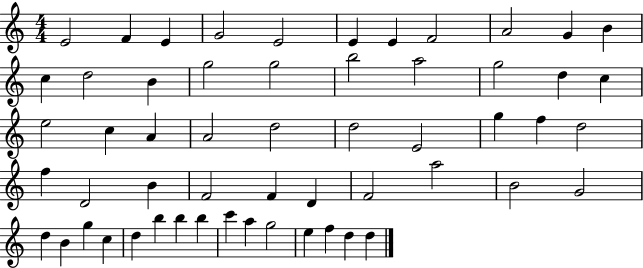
E4/h F4/q E4/q G4/h E4/h E4/q E4/q F4/h A4/h G4/q B4/q C5/q D5/h B4/q G5/h G5/h B5/h A5/h G5/h D5/q C5/q E5/h C5/q A4/q A4/h D5/h D5/h E4/h G5/q F5/q D5/h F5/q D4/h B4/q F4/h F4/q D4/q F4/h A5/h B4/h G4/h D5/q B4/q G5/q C5/q D5/q B5/q B5/q B5/q C6/q A5/q G5/h E5/q F5/q D5/q D5/q